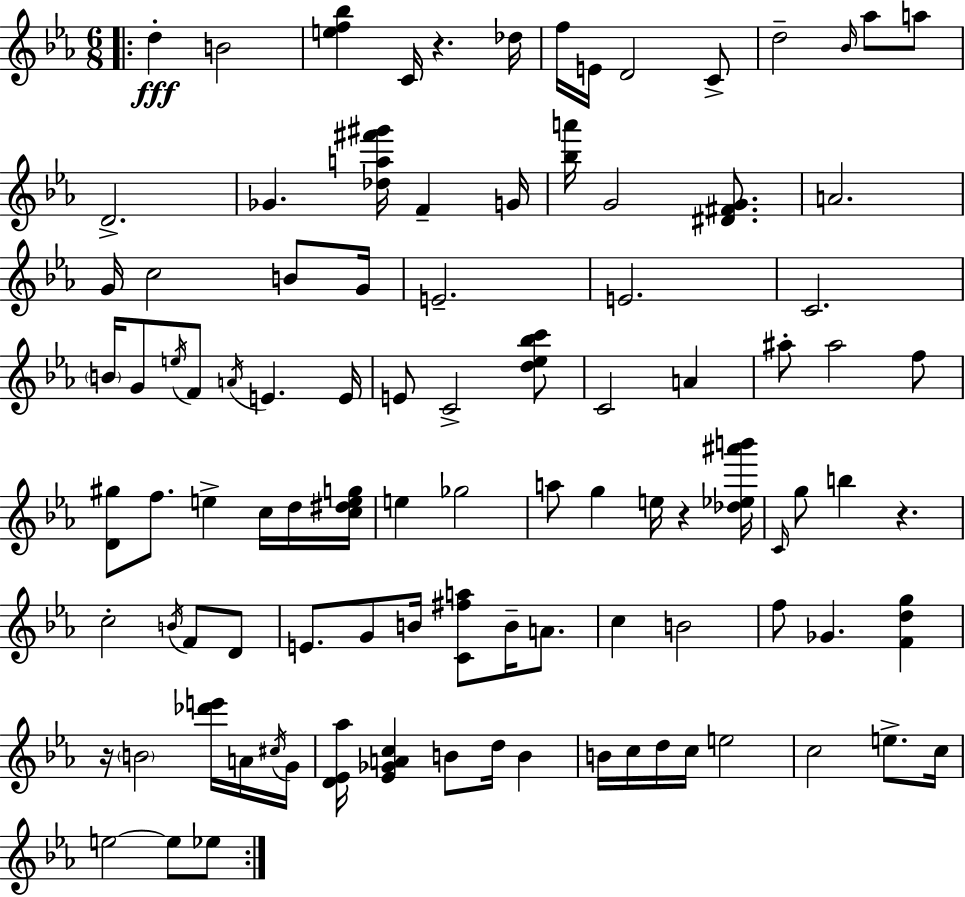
{
  \clef treble
  \numericTimeSignature
  \time 6/8
  \key c \minor
  \repeat volta 2 { \bar ".|:" d''4-.\fff b'2 | <e'' f'' bes''>4 c'16 r4. des''16 | f''16 e'16 d'2 c'8-> | d''2-- \grace { bes'16 } aes''8 a''8 | \break d'2.-> | ges'4. <des'' a'' fis''' gis'''>16 f'4-- g'16 | <bes'' a'''>16 g'2 <dis' fis' g'>8. | a'2. | \break g'16 c''2 b'8 g'16 | e'2.-- | e'2. | c'2. | \break \parenthesize b'16 g'8 \acciaccatura { e''16 } f'8 \acciaccatura { a'16 } e'4. e'16 | e'8 c'2-> <d'' ees'' bes'' c'''>8 | c'2 a'4 | ais''8-. ais''2 f''8 | \break <d' gis''>8 f''8. e''4-> c''16 d''16 <c'' dis'' e'' g''>16 | e''4 ges''2 | a''8 g''4 e''16 r4 <des'' ees'' ais''' b'''>16 | \grace { c'16 } g''8 b''4 r4. | \break c''2-. \acciaccatura { b'16 } f'8 d'8 | e'8. g'8 b'16 <c' fis'' a''>8 b'16-- a'8. | c''4 b'2 | f''8 ges'4. <f' d'' g''>4 | \break r16 \parenthesize b'2 <des''' e'''>16 a'16 \acciaccatura { cis''16 } g'16 | <d' ees' aes''>16 <ees' ges' a' c''>4 b'8 d''16 b'4 | b'16 c''16 d''16 c''16 e''2 | c''2 e''8.-> c''16 | \break e''2~ e''8 ees''8 | }
}